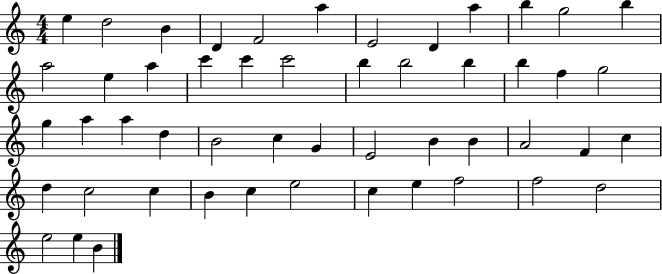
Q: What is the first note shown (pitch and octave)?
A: E5